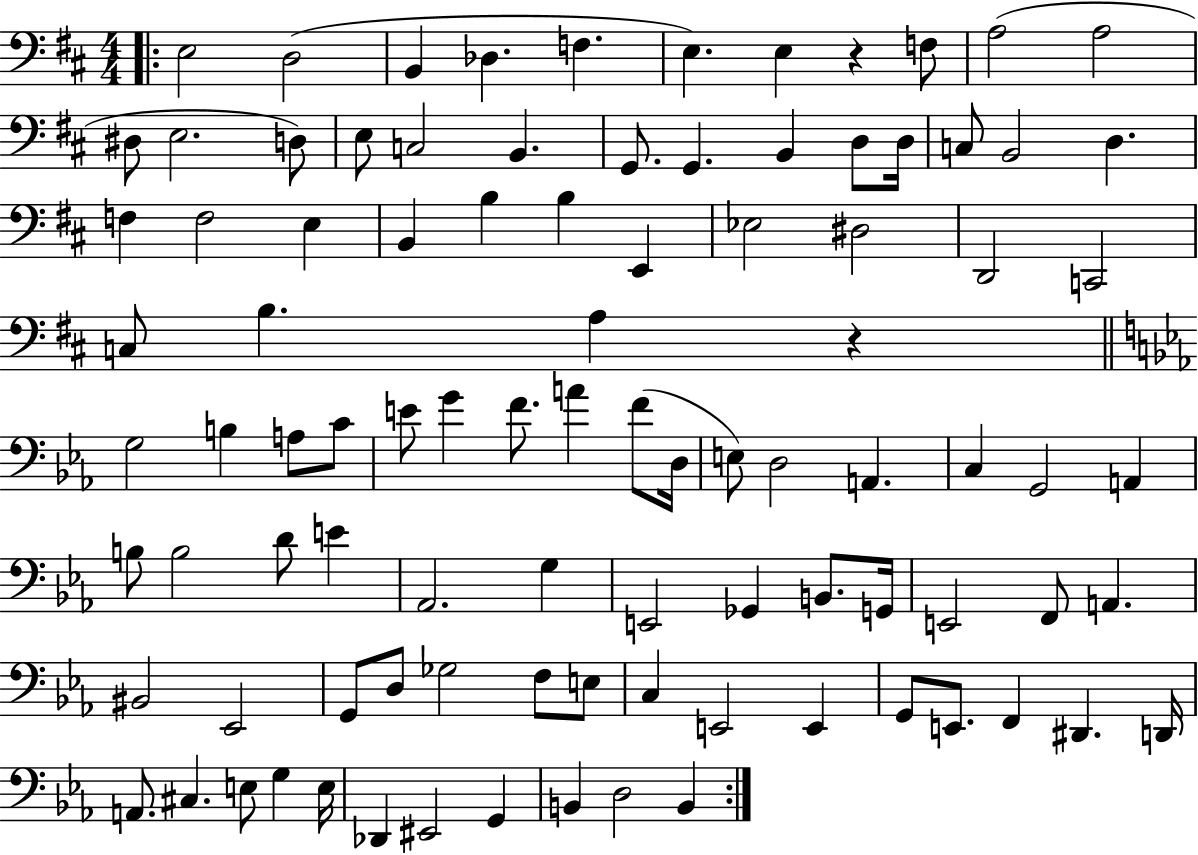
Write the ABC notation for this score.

X:1
T:
M:4/4
L:1/8
K:D clef=bass
|: E,4 (D,4 | B,,2 _D,3 =F,3 | E,3) E,2 z2 =F, | (A,4 A,4 |
^D, E,6 =D,) | E, =C,4 B,,3 | G,,3/2 G,,3 B,,2 D, D,/2 | =C, B,,4 D,3 |
=F,2 =F,4 E,2 | B,,2 B,2 B,2 E,,2 | _E,4 ^D,4 | D,,4 =C,,4 |
=C, B,3 A,2 z2 ||
K:Cm clef=bass
G,4 =B,2 =A, C | =E G2 F3/2 =A2 (F D,/2 | =E,) D,4 =A,,3 | C,2 G,,4 =A,,2 |
=B, =B,4 D =E2 | A,,6 G,2 | =E,,4 _G,,2 =B,,3/2 =G,,/2 | =E,,4 F,, =A,,3 |
^B,,4 E,,4 | G,, D, _G,4 F, =E, | C,2 =E,,4 =E,,2 | G,, =E,,3/2 F,,2 ^D,,3 =D,,/2 |
=A,,3/2 ^C,3 =E, G,2 =E,/2 | _D,,2 ^E,,4 G,,2 | =B,,2 D,4 =B,,2 :|